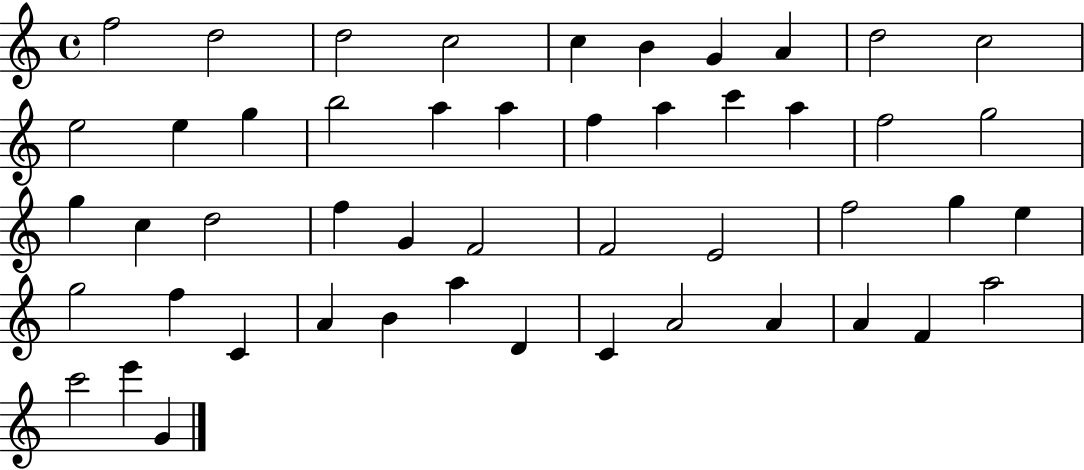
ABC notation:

X:1
T:
M:C
L:1/8
K:C
f4 d4 | d4 c4 | c2 B2 G2 A2 | d4 c4 |
e4 e2 g2 | b4 a2 a2 | f2 a2 c'2 a2 | f4 g4 |
g2 c2 d4 | f2 G2 F4 | F4 E4 | f4 g2 e2 |
g4 f2 C2 | A2 B2 a2 D2 | C2 A4 A2 | A2 F2 a4 |
c'4 e'2 G2 |]